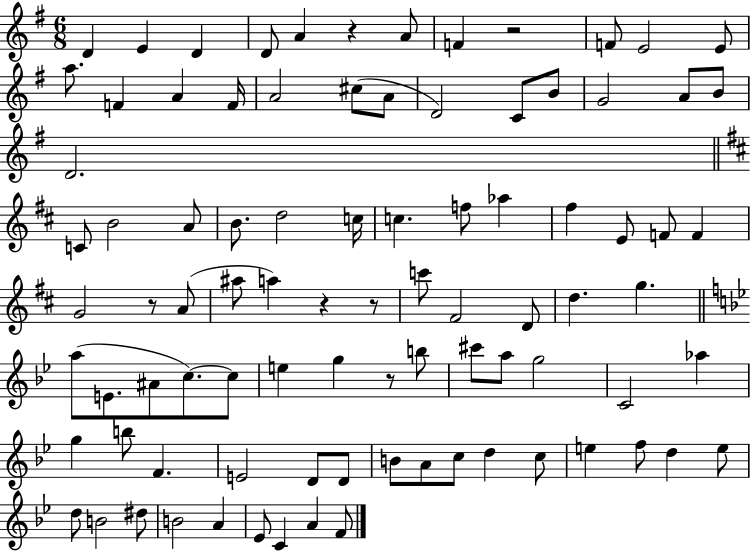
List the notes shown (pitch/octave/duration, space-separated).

D4/q E4/q D4/q D4/e A4/q R/q A4/e F4/q R/h F4/e E4/h E4/e A5/e. F4/q A4/q F4/s A4/h C#5/e A4/e D4/h C4/e B4/e G4/h A4/e B4/e D4/h. C4/e B4/h A4/e B4/e. D5/h C5/s C5/q. F5/e Ab5/q F#5/q E4/e F4/e F4/q G4/h R/e A4/e A#5/e A5/q R/q R/e C6/e F#4/h D4/e D5/q. G5/q. A5/e E4/e. A#4/e C5/e. C5/e E5/q G5/q R/e B5/e C#6/e A5/e G5/h C4/h Ab5/q G5/q B5/e F4/q. E4/h D4/e D4/e B4/e A4/e C5/e D5/q C5/e E5/q F5/e D5/q E5/e D5/e B4/h D#5/e B4/h A4/q Eb4/e C4/q A4/q F4/e